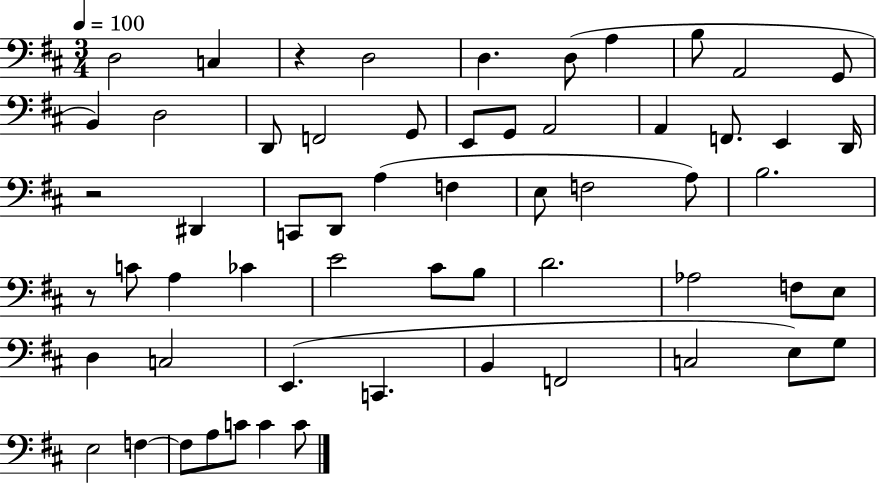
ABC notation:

X:1
T:
M:3/4
L:1/8
Q:1/4=100
K:D clef=bass
D,4 =C,2 | z2 D,4 | D,3 (D, A,2 | B, A,,4 G,, |
B,,2) D,4 | D,, =F,,4 G,, | E,, G,, A,,4 | A,,2 =F,,3/2 E,,2 D,,/2 |
z4 ^D,,2 | =C,, D,, (A,2 =F,2 | E, =F,4 A,) | B,6 |
z =C A,2 _C2 | E4 C B, | D6 | _A,4 =F, E, |
D,2 =C,4 | (E,,3 =C,,3 | B,,2 =F,,4 | =C,4 E,) G, |
E,4 =F,2- | =F, A, =C =C2 =C |]